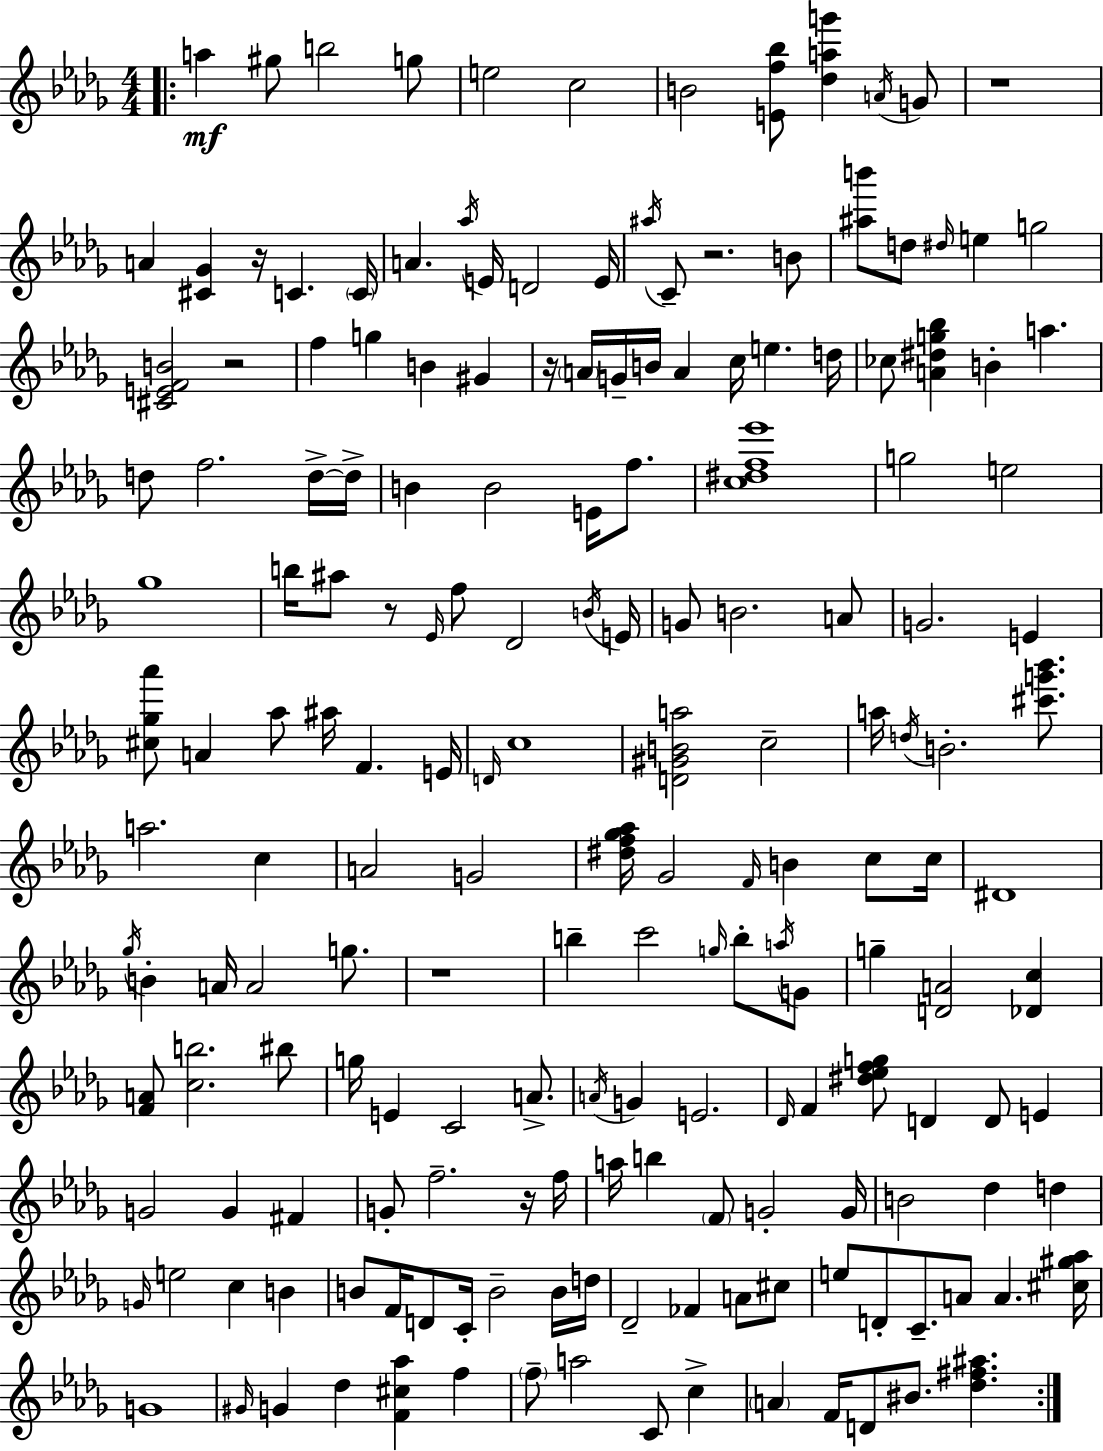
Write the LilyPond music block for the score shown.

{
  \clef treble
  \numericTimeSignature
  \time 4/4
  \key bes \minor
  \repeat volta 2 { \bar ".|:" a''4\mf gis''8 b''2 g''8 | e''2 c''2 | b'2 <e' f'' bes''>8 <des'' a'' g'''>4 \acciaccatura { a'16 } g'8 | r1 | \break a'4 <cis' ges'>4 r16 c'4. \parenthesize c'16 | a'4. \acciaccatura { aes''16 } e'16 d'2 e'16 | \acciaccatura { ais''16 } c'8-- r2. b'8 | <ais'' b'''>8 d''8 \grace { dis''16 } e''4 g''2 | \break <cis' e' f' b'>2 r2 | f''4 g''4 b'4 gis'4 | r16 \parenthesize a'16 g'16-- b'16 a'4 c''16 e''4. d''16 | ces''8 <a' dis'' g'' bes''>4 b'4-. a''4. | \break d''8 f''2. d''16->~ d''16-> | b'4 b'2 e'16 f''8. | <c'' dis'' f'' ees'''>1 | g''2 e''2 | \break ges''1 | b''16 ais''8 r8 \grace { ees'16 } f''8 des'2 \acciaccatura { b'16 } e'16 | g'8 b'2. a'8 | g'2. e'4 | \break <cis'' ges'' aes'''>8 a'4 aes''8 ais''16 f'4. e'16 | \grace { d'16 } c''1 | <d' gis' b' a''>2 c''2-- | a''16 \acciaccatura { d''16 } b'2.-. <cis''' g''' bes'''>8. | \break a''2. c''4 | a'2 g'2 | <dis'' f'' ges'' aes''>16 ges'2 \grace { f'16 } b'4 c''8 c''16 | dis'1 | \break \acciaccatura { ges''16 } b'4-. a'16 a'2 g''8. | r1 | b''4-- c'''2 \grace { g''16 } b''8-. \acciaccatura { a''16 } g'8 | g''4-- <d' a'>2 <des' c''>4 | \break <f' a'>8 <c'' b''>2. bis''8 | g''16 e'4 c'2 a'8.-> | \acciaccatura { a'16 } g'4 e'2. | \grace { des'16 } f'4 <dis'' ees'' f'' g''>8 d'4 d'8 e'4 | \break g'2 g'4 fis'4 | g'8-. f''2.-- r16 f''16 | a''16 b''4 \parenthesize f'8 g'2-. g'16 | b'2 des''4 d''4 | \break \grace { g'16 } e''2 c''4 b'4 | b'8 f'16 d'8 c'16-. b'2-- b'16 d''16 | des'2-- fes'4 a'8 cis''8 | e''8 d'8-. c'8.-- a'8 a'4. <cis'' gis'' aes''>16 | \break g'1 | \grace { gis'16 } g'4 des''4 <f' cis'' aes''>4 f''4 | \parenthesize f''8-- a''2 c'8 c''4-> | \parenthesize a'4 f'16 d'8 bis'8. <des'' fis'' ais''>4. | \break }
}